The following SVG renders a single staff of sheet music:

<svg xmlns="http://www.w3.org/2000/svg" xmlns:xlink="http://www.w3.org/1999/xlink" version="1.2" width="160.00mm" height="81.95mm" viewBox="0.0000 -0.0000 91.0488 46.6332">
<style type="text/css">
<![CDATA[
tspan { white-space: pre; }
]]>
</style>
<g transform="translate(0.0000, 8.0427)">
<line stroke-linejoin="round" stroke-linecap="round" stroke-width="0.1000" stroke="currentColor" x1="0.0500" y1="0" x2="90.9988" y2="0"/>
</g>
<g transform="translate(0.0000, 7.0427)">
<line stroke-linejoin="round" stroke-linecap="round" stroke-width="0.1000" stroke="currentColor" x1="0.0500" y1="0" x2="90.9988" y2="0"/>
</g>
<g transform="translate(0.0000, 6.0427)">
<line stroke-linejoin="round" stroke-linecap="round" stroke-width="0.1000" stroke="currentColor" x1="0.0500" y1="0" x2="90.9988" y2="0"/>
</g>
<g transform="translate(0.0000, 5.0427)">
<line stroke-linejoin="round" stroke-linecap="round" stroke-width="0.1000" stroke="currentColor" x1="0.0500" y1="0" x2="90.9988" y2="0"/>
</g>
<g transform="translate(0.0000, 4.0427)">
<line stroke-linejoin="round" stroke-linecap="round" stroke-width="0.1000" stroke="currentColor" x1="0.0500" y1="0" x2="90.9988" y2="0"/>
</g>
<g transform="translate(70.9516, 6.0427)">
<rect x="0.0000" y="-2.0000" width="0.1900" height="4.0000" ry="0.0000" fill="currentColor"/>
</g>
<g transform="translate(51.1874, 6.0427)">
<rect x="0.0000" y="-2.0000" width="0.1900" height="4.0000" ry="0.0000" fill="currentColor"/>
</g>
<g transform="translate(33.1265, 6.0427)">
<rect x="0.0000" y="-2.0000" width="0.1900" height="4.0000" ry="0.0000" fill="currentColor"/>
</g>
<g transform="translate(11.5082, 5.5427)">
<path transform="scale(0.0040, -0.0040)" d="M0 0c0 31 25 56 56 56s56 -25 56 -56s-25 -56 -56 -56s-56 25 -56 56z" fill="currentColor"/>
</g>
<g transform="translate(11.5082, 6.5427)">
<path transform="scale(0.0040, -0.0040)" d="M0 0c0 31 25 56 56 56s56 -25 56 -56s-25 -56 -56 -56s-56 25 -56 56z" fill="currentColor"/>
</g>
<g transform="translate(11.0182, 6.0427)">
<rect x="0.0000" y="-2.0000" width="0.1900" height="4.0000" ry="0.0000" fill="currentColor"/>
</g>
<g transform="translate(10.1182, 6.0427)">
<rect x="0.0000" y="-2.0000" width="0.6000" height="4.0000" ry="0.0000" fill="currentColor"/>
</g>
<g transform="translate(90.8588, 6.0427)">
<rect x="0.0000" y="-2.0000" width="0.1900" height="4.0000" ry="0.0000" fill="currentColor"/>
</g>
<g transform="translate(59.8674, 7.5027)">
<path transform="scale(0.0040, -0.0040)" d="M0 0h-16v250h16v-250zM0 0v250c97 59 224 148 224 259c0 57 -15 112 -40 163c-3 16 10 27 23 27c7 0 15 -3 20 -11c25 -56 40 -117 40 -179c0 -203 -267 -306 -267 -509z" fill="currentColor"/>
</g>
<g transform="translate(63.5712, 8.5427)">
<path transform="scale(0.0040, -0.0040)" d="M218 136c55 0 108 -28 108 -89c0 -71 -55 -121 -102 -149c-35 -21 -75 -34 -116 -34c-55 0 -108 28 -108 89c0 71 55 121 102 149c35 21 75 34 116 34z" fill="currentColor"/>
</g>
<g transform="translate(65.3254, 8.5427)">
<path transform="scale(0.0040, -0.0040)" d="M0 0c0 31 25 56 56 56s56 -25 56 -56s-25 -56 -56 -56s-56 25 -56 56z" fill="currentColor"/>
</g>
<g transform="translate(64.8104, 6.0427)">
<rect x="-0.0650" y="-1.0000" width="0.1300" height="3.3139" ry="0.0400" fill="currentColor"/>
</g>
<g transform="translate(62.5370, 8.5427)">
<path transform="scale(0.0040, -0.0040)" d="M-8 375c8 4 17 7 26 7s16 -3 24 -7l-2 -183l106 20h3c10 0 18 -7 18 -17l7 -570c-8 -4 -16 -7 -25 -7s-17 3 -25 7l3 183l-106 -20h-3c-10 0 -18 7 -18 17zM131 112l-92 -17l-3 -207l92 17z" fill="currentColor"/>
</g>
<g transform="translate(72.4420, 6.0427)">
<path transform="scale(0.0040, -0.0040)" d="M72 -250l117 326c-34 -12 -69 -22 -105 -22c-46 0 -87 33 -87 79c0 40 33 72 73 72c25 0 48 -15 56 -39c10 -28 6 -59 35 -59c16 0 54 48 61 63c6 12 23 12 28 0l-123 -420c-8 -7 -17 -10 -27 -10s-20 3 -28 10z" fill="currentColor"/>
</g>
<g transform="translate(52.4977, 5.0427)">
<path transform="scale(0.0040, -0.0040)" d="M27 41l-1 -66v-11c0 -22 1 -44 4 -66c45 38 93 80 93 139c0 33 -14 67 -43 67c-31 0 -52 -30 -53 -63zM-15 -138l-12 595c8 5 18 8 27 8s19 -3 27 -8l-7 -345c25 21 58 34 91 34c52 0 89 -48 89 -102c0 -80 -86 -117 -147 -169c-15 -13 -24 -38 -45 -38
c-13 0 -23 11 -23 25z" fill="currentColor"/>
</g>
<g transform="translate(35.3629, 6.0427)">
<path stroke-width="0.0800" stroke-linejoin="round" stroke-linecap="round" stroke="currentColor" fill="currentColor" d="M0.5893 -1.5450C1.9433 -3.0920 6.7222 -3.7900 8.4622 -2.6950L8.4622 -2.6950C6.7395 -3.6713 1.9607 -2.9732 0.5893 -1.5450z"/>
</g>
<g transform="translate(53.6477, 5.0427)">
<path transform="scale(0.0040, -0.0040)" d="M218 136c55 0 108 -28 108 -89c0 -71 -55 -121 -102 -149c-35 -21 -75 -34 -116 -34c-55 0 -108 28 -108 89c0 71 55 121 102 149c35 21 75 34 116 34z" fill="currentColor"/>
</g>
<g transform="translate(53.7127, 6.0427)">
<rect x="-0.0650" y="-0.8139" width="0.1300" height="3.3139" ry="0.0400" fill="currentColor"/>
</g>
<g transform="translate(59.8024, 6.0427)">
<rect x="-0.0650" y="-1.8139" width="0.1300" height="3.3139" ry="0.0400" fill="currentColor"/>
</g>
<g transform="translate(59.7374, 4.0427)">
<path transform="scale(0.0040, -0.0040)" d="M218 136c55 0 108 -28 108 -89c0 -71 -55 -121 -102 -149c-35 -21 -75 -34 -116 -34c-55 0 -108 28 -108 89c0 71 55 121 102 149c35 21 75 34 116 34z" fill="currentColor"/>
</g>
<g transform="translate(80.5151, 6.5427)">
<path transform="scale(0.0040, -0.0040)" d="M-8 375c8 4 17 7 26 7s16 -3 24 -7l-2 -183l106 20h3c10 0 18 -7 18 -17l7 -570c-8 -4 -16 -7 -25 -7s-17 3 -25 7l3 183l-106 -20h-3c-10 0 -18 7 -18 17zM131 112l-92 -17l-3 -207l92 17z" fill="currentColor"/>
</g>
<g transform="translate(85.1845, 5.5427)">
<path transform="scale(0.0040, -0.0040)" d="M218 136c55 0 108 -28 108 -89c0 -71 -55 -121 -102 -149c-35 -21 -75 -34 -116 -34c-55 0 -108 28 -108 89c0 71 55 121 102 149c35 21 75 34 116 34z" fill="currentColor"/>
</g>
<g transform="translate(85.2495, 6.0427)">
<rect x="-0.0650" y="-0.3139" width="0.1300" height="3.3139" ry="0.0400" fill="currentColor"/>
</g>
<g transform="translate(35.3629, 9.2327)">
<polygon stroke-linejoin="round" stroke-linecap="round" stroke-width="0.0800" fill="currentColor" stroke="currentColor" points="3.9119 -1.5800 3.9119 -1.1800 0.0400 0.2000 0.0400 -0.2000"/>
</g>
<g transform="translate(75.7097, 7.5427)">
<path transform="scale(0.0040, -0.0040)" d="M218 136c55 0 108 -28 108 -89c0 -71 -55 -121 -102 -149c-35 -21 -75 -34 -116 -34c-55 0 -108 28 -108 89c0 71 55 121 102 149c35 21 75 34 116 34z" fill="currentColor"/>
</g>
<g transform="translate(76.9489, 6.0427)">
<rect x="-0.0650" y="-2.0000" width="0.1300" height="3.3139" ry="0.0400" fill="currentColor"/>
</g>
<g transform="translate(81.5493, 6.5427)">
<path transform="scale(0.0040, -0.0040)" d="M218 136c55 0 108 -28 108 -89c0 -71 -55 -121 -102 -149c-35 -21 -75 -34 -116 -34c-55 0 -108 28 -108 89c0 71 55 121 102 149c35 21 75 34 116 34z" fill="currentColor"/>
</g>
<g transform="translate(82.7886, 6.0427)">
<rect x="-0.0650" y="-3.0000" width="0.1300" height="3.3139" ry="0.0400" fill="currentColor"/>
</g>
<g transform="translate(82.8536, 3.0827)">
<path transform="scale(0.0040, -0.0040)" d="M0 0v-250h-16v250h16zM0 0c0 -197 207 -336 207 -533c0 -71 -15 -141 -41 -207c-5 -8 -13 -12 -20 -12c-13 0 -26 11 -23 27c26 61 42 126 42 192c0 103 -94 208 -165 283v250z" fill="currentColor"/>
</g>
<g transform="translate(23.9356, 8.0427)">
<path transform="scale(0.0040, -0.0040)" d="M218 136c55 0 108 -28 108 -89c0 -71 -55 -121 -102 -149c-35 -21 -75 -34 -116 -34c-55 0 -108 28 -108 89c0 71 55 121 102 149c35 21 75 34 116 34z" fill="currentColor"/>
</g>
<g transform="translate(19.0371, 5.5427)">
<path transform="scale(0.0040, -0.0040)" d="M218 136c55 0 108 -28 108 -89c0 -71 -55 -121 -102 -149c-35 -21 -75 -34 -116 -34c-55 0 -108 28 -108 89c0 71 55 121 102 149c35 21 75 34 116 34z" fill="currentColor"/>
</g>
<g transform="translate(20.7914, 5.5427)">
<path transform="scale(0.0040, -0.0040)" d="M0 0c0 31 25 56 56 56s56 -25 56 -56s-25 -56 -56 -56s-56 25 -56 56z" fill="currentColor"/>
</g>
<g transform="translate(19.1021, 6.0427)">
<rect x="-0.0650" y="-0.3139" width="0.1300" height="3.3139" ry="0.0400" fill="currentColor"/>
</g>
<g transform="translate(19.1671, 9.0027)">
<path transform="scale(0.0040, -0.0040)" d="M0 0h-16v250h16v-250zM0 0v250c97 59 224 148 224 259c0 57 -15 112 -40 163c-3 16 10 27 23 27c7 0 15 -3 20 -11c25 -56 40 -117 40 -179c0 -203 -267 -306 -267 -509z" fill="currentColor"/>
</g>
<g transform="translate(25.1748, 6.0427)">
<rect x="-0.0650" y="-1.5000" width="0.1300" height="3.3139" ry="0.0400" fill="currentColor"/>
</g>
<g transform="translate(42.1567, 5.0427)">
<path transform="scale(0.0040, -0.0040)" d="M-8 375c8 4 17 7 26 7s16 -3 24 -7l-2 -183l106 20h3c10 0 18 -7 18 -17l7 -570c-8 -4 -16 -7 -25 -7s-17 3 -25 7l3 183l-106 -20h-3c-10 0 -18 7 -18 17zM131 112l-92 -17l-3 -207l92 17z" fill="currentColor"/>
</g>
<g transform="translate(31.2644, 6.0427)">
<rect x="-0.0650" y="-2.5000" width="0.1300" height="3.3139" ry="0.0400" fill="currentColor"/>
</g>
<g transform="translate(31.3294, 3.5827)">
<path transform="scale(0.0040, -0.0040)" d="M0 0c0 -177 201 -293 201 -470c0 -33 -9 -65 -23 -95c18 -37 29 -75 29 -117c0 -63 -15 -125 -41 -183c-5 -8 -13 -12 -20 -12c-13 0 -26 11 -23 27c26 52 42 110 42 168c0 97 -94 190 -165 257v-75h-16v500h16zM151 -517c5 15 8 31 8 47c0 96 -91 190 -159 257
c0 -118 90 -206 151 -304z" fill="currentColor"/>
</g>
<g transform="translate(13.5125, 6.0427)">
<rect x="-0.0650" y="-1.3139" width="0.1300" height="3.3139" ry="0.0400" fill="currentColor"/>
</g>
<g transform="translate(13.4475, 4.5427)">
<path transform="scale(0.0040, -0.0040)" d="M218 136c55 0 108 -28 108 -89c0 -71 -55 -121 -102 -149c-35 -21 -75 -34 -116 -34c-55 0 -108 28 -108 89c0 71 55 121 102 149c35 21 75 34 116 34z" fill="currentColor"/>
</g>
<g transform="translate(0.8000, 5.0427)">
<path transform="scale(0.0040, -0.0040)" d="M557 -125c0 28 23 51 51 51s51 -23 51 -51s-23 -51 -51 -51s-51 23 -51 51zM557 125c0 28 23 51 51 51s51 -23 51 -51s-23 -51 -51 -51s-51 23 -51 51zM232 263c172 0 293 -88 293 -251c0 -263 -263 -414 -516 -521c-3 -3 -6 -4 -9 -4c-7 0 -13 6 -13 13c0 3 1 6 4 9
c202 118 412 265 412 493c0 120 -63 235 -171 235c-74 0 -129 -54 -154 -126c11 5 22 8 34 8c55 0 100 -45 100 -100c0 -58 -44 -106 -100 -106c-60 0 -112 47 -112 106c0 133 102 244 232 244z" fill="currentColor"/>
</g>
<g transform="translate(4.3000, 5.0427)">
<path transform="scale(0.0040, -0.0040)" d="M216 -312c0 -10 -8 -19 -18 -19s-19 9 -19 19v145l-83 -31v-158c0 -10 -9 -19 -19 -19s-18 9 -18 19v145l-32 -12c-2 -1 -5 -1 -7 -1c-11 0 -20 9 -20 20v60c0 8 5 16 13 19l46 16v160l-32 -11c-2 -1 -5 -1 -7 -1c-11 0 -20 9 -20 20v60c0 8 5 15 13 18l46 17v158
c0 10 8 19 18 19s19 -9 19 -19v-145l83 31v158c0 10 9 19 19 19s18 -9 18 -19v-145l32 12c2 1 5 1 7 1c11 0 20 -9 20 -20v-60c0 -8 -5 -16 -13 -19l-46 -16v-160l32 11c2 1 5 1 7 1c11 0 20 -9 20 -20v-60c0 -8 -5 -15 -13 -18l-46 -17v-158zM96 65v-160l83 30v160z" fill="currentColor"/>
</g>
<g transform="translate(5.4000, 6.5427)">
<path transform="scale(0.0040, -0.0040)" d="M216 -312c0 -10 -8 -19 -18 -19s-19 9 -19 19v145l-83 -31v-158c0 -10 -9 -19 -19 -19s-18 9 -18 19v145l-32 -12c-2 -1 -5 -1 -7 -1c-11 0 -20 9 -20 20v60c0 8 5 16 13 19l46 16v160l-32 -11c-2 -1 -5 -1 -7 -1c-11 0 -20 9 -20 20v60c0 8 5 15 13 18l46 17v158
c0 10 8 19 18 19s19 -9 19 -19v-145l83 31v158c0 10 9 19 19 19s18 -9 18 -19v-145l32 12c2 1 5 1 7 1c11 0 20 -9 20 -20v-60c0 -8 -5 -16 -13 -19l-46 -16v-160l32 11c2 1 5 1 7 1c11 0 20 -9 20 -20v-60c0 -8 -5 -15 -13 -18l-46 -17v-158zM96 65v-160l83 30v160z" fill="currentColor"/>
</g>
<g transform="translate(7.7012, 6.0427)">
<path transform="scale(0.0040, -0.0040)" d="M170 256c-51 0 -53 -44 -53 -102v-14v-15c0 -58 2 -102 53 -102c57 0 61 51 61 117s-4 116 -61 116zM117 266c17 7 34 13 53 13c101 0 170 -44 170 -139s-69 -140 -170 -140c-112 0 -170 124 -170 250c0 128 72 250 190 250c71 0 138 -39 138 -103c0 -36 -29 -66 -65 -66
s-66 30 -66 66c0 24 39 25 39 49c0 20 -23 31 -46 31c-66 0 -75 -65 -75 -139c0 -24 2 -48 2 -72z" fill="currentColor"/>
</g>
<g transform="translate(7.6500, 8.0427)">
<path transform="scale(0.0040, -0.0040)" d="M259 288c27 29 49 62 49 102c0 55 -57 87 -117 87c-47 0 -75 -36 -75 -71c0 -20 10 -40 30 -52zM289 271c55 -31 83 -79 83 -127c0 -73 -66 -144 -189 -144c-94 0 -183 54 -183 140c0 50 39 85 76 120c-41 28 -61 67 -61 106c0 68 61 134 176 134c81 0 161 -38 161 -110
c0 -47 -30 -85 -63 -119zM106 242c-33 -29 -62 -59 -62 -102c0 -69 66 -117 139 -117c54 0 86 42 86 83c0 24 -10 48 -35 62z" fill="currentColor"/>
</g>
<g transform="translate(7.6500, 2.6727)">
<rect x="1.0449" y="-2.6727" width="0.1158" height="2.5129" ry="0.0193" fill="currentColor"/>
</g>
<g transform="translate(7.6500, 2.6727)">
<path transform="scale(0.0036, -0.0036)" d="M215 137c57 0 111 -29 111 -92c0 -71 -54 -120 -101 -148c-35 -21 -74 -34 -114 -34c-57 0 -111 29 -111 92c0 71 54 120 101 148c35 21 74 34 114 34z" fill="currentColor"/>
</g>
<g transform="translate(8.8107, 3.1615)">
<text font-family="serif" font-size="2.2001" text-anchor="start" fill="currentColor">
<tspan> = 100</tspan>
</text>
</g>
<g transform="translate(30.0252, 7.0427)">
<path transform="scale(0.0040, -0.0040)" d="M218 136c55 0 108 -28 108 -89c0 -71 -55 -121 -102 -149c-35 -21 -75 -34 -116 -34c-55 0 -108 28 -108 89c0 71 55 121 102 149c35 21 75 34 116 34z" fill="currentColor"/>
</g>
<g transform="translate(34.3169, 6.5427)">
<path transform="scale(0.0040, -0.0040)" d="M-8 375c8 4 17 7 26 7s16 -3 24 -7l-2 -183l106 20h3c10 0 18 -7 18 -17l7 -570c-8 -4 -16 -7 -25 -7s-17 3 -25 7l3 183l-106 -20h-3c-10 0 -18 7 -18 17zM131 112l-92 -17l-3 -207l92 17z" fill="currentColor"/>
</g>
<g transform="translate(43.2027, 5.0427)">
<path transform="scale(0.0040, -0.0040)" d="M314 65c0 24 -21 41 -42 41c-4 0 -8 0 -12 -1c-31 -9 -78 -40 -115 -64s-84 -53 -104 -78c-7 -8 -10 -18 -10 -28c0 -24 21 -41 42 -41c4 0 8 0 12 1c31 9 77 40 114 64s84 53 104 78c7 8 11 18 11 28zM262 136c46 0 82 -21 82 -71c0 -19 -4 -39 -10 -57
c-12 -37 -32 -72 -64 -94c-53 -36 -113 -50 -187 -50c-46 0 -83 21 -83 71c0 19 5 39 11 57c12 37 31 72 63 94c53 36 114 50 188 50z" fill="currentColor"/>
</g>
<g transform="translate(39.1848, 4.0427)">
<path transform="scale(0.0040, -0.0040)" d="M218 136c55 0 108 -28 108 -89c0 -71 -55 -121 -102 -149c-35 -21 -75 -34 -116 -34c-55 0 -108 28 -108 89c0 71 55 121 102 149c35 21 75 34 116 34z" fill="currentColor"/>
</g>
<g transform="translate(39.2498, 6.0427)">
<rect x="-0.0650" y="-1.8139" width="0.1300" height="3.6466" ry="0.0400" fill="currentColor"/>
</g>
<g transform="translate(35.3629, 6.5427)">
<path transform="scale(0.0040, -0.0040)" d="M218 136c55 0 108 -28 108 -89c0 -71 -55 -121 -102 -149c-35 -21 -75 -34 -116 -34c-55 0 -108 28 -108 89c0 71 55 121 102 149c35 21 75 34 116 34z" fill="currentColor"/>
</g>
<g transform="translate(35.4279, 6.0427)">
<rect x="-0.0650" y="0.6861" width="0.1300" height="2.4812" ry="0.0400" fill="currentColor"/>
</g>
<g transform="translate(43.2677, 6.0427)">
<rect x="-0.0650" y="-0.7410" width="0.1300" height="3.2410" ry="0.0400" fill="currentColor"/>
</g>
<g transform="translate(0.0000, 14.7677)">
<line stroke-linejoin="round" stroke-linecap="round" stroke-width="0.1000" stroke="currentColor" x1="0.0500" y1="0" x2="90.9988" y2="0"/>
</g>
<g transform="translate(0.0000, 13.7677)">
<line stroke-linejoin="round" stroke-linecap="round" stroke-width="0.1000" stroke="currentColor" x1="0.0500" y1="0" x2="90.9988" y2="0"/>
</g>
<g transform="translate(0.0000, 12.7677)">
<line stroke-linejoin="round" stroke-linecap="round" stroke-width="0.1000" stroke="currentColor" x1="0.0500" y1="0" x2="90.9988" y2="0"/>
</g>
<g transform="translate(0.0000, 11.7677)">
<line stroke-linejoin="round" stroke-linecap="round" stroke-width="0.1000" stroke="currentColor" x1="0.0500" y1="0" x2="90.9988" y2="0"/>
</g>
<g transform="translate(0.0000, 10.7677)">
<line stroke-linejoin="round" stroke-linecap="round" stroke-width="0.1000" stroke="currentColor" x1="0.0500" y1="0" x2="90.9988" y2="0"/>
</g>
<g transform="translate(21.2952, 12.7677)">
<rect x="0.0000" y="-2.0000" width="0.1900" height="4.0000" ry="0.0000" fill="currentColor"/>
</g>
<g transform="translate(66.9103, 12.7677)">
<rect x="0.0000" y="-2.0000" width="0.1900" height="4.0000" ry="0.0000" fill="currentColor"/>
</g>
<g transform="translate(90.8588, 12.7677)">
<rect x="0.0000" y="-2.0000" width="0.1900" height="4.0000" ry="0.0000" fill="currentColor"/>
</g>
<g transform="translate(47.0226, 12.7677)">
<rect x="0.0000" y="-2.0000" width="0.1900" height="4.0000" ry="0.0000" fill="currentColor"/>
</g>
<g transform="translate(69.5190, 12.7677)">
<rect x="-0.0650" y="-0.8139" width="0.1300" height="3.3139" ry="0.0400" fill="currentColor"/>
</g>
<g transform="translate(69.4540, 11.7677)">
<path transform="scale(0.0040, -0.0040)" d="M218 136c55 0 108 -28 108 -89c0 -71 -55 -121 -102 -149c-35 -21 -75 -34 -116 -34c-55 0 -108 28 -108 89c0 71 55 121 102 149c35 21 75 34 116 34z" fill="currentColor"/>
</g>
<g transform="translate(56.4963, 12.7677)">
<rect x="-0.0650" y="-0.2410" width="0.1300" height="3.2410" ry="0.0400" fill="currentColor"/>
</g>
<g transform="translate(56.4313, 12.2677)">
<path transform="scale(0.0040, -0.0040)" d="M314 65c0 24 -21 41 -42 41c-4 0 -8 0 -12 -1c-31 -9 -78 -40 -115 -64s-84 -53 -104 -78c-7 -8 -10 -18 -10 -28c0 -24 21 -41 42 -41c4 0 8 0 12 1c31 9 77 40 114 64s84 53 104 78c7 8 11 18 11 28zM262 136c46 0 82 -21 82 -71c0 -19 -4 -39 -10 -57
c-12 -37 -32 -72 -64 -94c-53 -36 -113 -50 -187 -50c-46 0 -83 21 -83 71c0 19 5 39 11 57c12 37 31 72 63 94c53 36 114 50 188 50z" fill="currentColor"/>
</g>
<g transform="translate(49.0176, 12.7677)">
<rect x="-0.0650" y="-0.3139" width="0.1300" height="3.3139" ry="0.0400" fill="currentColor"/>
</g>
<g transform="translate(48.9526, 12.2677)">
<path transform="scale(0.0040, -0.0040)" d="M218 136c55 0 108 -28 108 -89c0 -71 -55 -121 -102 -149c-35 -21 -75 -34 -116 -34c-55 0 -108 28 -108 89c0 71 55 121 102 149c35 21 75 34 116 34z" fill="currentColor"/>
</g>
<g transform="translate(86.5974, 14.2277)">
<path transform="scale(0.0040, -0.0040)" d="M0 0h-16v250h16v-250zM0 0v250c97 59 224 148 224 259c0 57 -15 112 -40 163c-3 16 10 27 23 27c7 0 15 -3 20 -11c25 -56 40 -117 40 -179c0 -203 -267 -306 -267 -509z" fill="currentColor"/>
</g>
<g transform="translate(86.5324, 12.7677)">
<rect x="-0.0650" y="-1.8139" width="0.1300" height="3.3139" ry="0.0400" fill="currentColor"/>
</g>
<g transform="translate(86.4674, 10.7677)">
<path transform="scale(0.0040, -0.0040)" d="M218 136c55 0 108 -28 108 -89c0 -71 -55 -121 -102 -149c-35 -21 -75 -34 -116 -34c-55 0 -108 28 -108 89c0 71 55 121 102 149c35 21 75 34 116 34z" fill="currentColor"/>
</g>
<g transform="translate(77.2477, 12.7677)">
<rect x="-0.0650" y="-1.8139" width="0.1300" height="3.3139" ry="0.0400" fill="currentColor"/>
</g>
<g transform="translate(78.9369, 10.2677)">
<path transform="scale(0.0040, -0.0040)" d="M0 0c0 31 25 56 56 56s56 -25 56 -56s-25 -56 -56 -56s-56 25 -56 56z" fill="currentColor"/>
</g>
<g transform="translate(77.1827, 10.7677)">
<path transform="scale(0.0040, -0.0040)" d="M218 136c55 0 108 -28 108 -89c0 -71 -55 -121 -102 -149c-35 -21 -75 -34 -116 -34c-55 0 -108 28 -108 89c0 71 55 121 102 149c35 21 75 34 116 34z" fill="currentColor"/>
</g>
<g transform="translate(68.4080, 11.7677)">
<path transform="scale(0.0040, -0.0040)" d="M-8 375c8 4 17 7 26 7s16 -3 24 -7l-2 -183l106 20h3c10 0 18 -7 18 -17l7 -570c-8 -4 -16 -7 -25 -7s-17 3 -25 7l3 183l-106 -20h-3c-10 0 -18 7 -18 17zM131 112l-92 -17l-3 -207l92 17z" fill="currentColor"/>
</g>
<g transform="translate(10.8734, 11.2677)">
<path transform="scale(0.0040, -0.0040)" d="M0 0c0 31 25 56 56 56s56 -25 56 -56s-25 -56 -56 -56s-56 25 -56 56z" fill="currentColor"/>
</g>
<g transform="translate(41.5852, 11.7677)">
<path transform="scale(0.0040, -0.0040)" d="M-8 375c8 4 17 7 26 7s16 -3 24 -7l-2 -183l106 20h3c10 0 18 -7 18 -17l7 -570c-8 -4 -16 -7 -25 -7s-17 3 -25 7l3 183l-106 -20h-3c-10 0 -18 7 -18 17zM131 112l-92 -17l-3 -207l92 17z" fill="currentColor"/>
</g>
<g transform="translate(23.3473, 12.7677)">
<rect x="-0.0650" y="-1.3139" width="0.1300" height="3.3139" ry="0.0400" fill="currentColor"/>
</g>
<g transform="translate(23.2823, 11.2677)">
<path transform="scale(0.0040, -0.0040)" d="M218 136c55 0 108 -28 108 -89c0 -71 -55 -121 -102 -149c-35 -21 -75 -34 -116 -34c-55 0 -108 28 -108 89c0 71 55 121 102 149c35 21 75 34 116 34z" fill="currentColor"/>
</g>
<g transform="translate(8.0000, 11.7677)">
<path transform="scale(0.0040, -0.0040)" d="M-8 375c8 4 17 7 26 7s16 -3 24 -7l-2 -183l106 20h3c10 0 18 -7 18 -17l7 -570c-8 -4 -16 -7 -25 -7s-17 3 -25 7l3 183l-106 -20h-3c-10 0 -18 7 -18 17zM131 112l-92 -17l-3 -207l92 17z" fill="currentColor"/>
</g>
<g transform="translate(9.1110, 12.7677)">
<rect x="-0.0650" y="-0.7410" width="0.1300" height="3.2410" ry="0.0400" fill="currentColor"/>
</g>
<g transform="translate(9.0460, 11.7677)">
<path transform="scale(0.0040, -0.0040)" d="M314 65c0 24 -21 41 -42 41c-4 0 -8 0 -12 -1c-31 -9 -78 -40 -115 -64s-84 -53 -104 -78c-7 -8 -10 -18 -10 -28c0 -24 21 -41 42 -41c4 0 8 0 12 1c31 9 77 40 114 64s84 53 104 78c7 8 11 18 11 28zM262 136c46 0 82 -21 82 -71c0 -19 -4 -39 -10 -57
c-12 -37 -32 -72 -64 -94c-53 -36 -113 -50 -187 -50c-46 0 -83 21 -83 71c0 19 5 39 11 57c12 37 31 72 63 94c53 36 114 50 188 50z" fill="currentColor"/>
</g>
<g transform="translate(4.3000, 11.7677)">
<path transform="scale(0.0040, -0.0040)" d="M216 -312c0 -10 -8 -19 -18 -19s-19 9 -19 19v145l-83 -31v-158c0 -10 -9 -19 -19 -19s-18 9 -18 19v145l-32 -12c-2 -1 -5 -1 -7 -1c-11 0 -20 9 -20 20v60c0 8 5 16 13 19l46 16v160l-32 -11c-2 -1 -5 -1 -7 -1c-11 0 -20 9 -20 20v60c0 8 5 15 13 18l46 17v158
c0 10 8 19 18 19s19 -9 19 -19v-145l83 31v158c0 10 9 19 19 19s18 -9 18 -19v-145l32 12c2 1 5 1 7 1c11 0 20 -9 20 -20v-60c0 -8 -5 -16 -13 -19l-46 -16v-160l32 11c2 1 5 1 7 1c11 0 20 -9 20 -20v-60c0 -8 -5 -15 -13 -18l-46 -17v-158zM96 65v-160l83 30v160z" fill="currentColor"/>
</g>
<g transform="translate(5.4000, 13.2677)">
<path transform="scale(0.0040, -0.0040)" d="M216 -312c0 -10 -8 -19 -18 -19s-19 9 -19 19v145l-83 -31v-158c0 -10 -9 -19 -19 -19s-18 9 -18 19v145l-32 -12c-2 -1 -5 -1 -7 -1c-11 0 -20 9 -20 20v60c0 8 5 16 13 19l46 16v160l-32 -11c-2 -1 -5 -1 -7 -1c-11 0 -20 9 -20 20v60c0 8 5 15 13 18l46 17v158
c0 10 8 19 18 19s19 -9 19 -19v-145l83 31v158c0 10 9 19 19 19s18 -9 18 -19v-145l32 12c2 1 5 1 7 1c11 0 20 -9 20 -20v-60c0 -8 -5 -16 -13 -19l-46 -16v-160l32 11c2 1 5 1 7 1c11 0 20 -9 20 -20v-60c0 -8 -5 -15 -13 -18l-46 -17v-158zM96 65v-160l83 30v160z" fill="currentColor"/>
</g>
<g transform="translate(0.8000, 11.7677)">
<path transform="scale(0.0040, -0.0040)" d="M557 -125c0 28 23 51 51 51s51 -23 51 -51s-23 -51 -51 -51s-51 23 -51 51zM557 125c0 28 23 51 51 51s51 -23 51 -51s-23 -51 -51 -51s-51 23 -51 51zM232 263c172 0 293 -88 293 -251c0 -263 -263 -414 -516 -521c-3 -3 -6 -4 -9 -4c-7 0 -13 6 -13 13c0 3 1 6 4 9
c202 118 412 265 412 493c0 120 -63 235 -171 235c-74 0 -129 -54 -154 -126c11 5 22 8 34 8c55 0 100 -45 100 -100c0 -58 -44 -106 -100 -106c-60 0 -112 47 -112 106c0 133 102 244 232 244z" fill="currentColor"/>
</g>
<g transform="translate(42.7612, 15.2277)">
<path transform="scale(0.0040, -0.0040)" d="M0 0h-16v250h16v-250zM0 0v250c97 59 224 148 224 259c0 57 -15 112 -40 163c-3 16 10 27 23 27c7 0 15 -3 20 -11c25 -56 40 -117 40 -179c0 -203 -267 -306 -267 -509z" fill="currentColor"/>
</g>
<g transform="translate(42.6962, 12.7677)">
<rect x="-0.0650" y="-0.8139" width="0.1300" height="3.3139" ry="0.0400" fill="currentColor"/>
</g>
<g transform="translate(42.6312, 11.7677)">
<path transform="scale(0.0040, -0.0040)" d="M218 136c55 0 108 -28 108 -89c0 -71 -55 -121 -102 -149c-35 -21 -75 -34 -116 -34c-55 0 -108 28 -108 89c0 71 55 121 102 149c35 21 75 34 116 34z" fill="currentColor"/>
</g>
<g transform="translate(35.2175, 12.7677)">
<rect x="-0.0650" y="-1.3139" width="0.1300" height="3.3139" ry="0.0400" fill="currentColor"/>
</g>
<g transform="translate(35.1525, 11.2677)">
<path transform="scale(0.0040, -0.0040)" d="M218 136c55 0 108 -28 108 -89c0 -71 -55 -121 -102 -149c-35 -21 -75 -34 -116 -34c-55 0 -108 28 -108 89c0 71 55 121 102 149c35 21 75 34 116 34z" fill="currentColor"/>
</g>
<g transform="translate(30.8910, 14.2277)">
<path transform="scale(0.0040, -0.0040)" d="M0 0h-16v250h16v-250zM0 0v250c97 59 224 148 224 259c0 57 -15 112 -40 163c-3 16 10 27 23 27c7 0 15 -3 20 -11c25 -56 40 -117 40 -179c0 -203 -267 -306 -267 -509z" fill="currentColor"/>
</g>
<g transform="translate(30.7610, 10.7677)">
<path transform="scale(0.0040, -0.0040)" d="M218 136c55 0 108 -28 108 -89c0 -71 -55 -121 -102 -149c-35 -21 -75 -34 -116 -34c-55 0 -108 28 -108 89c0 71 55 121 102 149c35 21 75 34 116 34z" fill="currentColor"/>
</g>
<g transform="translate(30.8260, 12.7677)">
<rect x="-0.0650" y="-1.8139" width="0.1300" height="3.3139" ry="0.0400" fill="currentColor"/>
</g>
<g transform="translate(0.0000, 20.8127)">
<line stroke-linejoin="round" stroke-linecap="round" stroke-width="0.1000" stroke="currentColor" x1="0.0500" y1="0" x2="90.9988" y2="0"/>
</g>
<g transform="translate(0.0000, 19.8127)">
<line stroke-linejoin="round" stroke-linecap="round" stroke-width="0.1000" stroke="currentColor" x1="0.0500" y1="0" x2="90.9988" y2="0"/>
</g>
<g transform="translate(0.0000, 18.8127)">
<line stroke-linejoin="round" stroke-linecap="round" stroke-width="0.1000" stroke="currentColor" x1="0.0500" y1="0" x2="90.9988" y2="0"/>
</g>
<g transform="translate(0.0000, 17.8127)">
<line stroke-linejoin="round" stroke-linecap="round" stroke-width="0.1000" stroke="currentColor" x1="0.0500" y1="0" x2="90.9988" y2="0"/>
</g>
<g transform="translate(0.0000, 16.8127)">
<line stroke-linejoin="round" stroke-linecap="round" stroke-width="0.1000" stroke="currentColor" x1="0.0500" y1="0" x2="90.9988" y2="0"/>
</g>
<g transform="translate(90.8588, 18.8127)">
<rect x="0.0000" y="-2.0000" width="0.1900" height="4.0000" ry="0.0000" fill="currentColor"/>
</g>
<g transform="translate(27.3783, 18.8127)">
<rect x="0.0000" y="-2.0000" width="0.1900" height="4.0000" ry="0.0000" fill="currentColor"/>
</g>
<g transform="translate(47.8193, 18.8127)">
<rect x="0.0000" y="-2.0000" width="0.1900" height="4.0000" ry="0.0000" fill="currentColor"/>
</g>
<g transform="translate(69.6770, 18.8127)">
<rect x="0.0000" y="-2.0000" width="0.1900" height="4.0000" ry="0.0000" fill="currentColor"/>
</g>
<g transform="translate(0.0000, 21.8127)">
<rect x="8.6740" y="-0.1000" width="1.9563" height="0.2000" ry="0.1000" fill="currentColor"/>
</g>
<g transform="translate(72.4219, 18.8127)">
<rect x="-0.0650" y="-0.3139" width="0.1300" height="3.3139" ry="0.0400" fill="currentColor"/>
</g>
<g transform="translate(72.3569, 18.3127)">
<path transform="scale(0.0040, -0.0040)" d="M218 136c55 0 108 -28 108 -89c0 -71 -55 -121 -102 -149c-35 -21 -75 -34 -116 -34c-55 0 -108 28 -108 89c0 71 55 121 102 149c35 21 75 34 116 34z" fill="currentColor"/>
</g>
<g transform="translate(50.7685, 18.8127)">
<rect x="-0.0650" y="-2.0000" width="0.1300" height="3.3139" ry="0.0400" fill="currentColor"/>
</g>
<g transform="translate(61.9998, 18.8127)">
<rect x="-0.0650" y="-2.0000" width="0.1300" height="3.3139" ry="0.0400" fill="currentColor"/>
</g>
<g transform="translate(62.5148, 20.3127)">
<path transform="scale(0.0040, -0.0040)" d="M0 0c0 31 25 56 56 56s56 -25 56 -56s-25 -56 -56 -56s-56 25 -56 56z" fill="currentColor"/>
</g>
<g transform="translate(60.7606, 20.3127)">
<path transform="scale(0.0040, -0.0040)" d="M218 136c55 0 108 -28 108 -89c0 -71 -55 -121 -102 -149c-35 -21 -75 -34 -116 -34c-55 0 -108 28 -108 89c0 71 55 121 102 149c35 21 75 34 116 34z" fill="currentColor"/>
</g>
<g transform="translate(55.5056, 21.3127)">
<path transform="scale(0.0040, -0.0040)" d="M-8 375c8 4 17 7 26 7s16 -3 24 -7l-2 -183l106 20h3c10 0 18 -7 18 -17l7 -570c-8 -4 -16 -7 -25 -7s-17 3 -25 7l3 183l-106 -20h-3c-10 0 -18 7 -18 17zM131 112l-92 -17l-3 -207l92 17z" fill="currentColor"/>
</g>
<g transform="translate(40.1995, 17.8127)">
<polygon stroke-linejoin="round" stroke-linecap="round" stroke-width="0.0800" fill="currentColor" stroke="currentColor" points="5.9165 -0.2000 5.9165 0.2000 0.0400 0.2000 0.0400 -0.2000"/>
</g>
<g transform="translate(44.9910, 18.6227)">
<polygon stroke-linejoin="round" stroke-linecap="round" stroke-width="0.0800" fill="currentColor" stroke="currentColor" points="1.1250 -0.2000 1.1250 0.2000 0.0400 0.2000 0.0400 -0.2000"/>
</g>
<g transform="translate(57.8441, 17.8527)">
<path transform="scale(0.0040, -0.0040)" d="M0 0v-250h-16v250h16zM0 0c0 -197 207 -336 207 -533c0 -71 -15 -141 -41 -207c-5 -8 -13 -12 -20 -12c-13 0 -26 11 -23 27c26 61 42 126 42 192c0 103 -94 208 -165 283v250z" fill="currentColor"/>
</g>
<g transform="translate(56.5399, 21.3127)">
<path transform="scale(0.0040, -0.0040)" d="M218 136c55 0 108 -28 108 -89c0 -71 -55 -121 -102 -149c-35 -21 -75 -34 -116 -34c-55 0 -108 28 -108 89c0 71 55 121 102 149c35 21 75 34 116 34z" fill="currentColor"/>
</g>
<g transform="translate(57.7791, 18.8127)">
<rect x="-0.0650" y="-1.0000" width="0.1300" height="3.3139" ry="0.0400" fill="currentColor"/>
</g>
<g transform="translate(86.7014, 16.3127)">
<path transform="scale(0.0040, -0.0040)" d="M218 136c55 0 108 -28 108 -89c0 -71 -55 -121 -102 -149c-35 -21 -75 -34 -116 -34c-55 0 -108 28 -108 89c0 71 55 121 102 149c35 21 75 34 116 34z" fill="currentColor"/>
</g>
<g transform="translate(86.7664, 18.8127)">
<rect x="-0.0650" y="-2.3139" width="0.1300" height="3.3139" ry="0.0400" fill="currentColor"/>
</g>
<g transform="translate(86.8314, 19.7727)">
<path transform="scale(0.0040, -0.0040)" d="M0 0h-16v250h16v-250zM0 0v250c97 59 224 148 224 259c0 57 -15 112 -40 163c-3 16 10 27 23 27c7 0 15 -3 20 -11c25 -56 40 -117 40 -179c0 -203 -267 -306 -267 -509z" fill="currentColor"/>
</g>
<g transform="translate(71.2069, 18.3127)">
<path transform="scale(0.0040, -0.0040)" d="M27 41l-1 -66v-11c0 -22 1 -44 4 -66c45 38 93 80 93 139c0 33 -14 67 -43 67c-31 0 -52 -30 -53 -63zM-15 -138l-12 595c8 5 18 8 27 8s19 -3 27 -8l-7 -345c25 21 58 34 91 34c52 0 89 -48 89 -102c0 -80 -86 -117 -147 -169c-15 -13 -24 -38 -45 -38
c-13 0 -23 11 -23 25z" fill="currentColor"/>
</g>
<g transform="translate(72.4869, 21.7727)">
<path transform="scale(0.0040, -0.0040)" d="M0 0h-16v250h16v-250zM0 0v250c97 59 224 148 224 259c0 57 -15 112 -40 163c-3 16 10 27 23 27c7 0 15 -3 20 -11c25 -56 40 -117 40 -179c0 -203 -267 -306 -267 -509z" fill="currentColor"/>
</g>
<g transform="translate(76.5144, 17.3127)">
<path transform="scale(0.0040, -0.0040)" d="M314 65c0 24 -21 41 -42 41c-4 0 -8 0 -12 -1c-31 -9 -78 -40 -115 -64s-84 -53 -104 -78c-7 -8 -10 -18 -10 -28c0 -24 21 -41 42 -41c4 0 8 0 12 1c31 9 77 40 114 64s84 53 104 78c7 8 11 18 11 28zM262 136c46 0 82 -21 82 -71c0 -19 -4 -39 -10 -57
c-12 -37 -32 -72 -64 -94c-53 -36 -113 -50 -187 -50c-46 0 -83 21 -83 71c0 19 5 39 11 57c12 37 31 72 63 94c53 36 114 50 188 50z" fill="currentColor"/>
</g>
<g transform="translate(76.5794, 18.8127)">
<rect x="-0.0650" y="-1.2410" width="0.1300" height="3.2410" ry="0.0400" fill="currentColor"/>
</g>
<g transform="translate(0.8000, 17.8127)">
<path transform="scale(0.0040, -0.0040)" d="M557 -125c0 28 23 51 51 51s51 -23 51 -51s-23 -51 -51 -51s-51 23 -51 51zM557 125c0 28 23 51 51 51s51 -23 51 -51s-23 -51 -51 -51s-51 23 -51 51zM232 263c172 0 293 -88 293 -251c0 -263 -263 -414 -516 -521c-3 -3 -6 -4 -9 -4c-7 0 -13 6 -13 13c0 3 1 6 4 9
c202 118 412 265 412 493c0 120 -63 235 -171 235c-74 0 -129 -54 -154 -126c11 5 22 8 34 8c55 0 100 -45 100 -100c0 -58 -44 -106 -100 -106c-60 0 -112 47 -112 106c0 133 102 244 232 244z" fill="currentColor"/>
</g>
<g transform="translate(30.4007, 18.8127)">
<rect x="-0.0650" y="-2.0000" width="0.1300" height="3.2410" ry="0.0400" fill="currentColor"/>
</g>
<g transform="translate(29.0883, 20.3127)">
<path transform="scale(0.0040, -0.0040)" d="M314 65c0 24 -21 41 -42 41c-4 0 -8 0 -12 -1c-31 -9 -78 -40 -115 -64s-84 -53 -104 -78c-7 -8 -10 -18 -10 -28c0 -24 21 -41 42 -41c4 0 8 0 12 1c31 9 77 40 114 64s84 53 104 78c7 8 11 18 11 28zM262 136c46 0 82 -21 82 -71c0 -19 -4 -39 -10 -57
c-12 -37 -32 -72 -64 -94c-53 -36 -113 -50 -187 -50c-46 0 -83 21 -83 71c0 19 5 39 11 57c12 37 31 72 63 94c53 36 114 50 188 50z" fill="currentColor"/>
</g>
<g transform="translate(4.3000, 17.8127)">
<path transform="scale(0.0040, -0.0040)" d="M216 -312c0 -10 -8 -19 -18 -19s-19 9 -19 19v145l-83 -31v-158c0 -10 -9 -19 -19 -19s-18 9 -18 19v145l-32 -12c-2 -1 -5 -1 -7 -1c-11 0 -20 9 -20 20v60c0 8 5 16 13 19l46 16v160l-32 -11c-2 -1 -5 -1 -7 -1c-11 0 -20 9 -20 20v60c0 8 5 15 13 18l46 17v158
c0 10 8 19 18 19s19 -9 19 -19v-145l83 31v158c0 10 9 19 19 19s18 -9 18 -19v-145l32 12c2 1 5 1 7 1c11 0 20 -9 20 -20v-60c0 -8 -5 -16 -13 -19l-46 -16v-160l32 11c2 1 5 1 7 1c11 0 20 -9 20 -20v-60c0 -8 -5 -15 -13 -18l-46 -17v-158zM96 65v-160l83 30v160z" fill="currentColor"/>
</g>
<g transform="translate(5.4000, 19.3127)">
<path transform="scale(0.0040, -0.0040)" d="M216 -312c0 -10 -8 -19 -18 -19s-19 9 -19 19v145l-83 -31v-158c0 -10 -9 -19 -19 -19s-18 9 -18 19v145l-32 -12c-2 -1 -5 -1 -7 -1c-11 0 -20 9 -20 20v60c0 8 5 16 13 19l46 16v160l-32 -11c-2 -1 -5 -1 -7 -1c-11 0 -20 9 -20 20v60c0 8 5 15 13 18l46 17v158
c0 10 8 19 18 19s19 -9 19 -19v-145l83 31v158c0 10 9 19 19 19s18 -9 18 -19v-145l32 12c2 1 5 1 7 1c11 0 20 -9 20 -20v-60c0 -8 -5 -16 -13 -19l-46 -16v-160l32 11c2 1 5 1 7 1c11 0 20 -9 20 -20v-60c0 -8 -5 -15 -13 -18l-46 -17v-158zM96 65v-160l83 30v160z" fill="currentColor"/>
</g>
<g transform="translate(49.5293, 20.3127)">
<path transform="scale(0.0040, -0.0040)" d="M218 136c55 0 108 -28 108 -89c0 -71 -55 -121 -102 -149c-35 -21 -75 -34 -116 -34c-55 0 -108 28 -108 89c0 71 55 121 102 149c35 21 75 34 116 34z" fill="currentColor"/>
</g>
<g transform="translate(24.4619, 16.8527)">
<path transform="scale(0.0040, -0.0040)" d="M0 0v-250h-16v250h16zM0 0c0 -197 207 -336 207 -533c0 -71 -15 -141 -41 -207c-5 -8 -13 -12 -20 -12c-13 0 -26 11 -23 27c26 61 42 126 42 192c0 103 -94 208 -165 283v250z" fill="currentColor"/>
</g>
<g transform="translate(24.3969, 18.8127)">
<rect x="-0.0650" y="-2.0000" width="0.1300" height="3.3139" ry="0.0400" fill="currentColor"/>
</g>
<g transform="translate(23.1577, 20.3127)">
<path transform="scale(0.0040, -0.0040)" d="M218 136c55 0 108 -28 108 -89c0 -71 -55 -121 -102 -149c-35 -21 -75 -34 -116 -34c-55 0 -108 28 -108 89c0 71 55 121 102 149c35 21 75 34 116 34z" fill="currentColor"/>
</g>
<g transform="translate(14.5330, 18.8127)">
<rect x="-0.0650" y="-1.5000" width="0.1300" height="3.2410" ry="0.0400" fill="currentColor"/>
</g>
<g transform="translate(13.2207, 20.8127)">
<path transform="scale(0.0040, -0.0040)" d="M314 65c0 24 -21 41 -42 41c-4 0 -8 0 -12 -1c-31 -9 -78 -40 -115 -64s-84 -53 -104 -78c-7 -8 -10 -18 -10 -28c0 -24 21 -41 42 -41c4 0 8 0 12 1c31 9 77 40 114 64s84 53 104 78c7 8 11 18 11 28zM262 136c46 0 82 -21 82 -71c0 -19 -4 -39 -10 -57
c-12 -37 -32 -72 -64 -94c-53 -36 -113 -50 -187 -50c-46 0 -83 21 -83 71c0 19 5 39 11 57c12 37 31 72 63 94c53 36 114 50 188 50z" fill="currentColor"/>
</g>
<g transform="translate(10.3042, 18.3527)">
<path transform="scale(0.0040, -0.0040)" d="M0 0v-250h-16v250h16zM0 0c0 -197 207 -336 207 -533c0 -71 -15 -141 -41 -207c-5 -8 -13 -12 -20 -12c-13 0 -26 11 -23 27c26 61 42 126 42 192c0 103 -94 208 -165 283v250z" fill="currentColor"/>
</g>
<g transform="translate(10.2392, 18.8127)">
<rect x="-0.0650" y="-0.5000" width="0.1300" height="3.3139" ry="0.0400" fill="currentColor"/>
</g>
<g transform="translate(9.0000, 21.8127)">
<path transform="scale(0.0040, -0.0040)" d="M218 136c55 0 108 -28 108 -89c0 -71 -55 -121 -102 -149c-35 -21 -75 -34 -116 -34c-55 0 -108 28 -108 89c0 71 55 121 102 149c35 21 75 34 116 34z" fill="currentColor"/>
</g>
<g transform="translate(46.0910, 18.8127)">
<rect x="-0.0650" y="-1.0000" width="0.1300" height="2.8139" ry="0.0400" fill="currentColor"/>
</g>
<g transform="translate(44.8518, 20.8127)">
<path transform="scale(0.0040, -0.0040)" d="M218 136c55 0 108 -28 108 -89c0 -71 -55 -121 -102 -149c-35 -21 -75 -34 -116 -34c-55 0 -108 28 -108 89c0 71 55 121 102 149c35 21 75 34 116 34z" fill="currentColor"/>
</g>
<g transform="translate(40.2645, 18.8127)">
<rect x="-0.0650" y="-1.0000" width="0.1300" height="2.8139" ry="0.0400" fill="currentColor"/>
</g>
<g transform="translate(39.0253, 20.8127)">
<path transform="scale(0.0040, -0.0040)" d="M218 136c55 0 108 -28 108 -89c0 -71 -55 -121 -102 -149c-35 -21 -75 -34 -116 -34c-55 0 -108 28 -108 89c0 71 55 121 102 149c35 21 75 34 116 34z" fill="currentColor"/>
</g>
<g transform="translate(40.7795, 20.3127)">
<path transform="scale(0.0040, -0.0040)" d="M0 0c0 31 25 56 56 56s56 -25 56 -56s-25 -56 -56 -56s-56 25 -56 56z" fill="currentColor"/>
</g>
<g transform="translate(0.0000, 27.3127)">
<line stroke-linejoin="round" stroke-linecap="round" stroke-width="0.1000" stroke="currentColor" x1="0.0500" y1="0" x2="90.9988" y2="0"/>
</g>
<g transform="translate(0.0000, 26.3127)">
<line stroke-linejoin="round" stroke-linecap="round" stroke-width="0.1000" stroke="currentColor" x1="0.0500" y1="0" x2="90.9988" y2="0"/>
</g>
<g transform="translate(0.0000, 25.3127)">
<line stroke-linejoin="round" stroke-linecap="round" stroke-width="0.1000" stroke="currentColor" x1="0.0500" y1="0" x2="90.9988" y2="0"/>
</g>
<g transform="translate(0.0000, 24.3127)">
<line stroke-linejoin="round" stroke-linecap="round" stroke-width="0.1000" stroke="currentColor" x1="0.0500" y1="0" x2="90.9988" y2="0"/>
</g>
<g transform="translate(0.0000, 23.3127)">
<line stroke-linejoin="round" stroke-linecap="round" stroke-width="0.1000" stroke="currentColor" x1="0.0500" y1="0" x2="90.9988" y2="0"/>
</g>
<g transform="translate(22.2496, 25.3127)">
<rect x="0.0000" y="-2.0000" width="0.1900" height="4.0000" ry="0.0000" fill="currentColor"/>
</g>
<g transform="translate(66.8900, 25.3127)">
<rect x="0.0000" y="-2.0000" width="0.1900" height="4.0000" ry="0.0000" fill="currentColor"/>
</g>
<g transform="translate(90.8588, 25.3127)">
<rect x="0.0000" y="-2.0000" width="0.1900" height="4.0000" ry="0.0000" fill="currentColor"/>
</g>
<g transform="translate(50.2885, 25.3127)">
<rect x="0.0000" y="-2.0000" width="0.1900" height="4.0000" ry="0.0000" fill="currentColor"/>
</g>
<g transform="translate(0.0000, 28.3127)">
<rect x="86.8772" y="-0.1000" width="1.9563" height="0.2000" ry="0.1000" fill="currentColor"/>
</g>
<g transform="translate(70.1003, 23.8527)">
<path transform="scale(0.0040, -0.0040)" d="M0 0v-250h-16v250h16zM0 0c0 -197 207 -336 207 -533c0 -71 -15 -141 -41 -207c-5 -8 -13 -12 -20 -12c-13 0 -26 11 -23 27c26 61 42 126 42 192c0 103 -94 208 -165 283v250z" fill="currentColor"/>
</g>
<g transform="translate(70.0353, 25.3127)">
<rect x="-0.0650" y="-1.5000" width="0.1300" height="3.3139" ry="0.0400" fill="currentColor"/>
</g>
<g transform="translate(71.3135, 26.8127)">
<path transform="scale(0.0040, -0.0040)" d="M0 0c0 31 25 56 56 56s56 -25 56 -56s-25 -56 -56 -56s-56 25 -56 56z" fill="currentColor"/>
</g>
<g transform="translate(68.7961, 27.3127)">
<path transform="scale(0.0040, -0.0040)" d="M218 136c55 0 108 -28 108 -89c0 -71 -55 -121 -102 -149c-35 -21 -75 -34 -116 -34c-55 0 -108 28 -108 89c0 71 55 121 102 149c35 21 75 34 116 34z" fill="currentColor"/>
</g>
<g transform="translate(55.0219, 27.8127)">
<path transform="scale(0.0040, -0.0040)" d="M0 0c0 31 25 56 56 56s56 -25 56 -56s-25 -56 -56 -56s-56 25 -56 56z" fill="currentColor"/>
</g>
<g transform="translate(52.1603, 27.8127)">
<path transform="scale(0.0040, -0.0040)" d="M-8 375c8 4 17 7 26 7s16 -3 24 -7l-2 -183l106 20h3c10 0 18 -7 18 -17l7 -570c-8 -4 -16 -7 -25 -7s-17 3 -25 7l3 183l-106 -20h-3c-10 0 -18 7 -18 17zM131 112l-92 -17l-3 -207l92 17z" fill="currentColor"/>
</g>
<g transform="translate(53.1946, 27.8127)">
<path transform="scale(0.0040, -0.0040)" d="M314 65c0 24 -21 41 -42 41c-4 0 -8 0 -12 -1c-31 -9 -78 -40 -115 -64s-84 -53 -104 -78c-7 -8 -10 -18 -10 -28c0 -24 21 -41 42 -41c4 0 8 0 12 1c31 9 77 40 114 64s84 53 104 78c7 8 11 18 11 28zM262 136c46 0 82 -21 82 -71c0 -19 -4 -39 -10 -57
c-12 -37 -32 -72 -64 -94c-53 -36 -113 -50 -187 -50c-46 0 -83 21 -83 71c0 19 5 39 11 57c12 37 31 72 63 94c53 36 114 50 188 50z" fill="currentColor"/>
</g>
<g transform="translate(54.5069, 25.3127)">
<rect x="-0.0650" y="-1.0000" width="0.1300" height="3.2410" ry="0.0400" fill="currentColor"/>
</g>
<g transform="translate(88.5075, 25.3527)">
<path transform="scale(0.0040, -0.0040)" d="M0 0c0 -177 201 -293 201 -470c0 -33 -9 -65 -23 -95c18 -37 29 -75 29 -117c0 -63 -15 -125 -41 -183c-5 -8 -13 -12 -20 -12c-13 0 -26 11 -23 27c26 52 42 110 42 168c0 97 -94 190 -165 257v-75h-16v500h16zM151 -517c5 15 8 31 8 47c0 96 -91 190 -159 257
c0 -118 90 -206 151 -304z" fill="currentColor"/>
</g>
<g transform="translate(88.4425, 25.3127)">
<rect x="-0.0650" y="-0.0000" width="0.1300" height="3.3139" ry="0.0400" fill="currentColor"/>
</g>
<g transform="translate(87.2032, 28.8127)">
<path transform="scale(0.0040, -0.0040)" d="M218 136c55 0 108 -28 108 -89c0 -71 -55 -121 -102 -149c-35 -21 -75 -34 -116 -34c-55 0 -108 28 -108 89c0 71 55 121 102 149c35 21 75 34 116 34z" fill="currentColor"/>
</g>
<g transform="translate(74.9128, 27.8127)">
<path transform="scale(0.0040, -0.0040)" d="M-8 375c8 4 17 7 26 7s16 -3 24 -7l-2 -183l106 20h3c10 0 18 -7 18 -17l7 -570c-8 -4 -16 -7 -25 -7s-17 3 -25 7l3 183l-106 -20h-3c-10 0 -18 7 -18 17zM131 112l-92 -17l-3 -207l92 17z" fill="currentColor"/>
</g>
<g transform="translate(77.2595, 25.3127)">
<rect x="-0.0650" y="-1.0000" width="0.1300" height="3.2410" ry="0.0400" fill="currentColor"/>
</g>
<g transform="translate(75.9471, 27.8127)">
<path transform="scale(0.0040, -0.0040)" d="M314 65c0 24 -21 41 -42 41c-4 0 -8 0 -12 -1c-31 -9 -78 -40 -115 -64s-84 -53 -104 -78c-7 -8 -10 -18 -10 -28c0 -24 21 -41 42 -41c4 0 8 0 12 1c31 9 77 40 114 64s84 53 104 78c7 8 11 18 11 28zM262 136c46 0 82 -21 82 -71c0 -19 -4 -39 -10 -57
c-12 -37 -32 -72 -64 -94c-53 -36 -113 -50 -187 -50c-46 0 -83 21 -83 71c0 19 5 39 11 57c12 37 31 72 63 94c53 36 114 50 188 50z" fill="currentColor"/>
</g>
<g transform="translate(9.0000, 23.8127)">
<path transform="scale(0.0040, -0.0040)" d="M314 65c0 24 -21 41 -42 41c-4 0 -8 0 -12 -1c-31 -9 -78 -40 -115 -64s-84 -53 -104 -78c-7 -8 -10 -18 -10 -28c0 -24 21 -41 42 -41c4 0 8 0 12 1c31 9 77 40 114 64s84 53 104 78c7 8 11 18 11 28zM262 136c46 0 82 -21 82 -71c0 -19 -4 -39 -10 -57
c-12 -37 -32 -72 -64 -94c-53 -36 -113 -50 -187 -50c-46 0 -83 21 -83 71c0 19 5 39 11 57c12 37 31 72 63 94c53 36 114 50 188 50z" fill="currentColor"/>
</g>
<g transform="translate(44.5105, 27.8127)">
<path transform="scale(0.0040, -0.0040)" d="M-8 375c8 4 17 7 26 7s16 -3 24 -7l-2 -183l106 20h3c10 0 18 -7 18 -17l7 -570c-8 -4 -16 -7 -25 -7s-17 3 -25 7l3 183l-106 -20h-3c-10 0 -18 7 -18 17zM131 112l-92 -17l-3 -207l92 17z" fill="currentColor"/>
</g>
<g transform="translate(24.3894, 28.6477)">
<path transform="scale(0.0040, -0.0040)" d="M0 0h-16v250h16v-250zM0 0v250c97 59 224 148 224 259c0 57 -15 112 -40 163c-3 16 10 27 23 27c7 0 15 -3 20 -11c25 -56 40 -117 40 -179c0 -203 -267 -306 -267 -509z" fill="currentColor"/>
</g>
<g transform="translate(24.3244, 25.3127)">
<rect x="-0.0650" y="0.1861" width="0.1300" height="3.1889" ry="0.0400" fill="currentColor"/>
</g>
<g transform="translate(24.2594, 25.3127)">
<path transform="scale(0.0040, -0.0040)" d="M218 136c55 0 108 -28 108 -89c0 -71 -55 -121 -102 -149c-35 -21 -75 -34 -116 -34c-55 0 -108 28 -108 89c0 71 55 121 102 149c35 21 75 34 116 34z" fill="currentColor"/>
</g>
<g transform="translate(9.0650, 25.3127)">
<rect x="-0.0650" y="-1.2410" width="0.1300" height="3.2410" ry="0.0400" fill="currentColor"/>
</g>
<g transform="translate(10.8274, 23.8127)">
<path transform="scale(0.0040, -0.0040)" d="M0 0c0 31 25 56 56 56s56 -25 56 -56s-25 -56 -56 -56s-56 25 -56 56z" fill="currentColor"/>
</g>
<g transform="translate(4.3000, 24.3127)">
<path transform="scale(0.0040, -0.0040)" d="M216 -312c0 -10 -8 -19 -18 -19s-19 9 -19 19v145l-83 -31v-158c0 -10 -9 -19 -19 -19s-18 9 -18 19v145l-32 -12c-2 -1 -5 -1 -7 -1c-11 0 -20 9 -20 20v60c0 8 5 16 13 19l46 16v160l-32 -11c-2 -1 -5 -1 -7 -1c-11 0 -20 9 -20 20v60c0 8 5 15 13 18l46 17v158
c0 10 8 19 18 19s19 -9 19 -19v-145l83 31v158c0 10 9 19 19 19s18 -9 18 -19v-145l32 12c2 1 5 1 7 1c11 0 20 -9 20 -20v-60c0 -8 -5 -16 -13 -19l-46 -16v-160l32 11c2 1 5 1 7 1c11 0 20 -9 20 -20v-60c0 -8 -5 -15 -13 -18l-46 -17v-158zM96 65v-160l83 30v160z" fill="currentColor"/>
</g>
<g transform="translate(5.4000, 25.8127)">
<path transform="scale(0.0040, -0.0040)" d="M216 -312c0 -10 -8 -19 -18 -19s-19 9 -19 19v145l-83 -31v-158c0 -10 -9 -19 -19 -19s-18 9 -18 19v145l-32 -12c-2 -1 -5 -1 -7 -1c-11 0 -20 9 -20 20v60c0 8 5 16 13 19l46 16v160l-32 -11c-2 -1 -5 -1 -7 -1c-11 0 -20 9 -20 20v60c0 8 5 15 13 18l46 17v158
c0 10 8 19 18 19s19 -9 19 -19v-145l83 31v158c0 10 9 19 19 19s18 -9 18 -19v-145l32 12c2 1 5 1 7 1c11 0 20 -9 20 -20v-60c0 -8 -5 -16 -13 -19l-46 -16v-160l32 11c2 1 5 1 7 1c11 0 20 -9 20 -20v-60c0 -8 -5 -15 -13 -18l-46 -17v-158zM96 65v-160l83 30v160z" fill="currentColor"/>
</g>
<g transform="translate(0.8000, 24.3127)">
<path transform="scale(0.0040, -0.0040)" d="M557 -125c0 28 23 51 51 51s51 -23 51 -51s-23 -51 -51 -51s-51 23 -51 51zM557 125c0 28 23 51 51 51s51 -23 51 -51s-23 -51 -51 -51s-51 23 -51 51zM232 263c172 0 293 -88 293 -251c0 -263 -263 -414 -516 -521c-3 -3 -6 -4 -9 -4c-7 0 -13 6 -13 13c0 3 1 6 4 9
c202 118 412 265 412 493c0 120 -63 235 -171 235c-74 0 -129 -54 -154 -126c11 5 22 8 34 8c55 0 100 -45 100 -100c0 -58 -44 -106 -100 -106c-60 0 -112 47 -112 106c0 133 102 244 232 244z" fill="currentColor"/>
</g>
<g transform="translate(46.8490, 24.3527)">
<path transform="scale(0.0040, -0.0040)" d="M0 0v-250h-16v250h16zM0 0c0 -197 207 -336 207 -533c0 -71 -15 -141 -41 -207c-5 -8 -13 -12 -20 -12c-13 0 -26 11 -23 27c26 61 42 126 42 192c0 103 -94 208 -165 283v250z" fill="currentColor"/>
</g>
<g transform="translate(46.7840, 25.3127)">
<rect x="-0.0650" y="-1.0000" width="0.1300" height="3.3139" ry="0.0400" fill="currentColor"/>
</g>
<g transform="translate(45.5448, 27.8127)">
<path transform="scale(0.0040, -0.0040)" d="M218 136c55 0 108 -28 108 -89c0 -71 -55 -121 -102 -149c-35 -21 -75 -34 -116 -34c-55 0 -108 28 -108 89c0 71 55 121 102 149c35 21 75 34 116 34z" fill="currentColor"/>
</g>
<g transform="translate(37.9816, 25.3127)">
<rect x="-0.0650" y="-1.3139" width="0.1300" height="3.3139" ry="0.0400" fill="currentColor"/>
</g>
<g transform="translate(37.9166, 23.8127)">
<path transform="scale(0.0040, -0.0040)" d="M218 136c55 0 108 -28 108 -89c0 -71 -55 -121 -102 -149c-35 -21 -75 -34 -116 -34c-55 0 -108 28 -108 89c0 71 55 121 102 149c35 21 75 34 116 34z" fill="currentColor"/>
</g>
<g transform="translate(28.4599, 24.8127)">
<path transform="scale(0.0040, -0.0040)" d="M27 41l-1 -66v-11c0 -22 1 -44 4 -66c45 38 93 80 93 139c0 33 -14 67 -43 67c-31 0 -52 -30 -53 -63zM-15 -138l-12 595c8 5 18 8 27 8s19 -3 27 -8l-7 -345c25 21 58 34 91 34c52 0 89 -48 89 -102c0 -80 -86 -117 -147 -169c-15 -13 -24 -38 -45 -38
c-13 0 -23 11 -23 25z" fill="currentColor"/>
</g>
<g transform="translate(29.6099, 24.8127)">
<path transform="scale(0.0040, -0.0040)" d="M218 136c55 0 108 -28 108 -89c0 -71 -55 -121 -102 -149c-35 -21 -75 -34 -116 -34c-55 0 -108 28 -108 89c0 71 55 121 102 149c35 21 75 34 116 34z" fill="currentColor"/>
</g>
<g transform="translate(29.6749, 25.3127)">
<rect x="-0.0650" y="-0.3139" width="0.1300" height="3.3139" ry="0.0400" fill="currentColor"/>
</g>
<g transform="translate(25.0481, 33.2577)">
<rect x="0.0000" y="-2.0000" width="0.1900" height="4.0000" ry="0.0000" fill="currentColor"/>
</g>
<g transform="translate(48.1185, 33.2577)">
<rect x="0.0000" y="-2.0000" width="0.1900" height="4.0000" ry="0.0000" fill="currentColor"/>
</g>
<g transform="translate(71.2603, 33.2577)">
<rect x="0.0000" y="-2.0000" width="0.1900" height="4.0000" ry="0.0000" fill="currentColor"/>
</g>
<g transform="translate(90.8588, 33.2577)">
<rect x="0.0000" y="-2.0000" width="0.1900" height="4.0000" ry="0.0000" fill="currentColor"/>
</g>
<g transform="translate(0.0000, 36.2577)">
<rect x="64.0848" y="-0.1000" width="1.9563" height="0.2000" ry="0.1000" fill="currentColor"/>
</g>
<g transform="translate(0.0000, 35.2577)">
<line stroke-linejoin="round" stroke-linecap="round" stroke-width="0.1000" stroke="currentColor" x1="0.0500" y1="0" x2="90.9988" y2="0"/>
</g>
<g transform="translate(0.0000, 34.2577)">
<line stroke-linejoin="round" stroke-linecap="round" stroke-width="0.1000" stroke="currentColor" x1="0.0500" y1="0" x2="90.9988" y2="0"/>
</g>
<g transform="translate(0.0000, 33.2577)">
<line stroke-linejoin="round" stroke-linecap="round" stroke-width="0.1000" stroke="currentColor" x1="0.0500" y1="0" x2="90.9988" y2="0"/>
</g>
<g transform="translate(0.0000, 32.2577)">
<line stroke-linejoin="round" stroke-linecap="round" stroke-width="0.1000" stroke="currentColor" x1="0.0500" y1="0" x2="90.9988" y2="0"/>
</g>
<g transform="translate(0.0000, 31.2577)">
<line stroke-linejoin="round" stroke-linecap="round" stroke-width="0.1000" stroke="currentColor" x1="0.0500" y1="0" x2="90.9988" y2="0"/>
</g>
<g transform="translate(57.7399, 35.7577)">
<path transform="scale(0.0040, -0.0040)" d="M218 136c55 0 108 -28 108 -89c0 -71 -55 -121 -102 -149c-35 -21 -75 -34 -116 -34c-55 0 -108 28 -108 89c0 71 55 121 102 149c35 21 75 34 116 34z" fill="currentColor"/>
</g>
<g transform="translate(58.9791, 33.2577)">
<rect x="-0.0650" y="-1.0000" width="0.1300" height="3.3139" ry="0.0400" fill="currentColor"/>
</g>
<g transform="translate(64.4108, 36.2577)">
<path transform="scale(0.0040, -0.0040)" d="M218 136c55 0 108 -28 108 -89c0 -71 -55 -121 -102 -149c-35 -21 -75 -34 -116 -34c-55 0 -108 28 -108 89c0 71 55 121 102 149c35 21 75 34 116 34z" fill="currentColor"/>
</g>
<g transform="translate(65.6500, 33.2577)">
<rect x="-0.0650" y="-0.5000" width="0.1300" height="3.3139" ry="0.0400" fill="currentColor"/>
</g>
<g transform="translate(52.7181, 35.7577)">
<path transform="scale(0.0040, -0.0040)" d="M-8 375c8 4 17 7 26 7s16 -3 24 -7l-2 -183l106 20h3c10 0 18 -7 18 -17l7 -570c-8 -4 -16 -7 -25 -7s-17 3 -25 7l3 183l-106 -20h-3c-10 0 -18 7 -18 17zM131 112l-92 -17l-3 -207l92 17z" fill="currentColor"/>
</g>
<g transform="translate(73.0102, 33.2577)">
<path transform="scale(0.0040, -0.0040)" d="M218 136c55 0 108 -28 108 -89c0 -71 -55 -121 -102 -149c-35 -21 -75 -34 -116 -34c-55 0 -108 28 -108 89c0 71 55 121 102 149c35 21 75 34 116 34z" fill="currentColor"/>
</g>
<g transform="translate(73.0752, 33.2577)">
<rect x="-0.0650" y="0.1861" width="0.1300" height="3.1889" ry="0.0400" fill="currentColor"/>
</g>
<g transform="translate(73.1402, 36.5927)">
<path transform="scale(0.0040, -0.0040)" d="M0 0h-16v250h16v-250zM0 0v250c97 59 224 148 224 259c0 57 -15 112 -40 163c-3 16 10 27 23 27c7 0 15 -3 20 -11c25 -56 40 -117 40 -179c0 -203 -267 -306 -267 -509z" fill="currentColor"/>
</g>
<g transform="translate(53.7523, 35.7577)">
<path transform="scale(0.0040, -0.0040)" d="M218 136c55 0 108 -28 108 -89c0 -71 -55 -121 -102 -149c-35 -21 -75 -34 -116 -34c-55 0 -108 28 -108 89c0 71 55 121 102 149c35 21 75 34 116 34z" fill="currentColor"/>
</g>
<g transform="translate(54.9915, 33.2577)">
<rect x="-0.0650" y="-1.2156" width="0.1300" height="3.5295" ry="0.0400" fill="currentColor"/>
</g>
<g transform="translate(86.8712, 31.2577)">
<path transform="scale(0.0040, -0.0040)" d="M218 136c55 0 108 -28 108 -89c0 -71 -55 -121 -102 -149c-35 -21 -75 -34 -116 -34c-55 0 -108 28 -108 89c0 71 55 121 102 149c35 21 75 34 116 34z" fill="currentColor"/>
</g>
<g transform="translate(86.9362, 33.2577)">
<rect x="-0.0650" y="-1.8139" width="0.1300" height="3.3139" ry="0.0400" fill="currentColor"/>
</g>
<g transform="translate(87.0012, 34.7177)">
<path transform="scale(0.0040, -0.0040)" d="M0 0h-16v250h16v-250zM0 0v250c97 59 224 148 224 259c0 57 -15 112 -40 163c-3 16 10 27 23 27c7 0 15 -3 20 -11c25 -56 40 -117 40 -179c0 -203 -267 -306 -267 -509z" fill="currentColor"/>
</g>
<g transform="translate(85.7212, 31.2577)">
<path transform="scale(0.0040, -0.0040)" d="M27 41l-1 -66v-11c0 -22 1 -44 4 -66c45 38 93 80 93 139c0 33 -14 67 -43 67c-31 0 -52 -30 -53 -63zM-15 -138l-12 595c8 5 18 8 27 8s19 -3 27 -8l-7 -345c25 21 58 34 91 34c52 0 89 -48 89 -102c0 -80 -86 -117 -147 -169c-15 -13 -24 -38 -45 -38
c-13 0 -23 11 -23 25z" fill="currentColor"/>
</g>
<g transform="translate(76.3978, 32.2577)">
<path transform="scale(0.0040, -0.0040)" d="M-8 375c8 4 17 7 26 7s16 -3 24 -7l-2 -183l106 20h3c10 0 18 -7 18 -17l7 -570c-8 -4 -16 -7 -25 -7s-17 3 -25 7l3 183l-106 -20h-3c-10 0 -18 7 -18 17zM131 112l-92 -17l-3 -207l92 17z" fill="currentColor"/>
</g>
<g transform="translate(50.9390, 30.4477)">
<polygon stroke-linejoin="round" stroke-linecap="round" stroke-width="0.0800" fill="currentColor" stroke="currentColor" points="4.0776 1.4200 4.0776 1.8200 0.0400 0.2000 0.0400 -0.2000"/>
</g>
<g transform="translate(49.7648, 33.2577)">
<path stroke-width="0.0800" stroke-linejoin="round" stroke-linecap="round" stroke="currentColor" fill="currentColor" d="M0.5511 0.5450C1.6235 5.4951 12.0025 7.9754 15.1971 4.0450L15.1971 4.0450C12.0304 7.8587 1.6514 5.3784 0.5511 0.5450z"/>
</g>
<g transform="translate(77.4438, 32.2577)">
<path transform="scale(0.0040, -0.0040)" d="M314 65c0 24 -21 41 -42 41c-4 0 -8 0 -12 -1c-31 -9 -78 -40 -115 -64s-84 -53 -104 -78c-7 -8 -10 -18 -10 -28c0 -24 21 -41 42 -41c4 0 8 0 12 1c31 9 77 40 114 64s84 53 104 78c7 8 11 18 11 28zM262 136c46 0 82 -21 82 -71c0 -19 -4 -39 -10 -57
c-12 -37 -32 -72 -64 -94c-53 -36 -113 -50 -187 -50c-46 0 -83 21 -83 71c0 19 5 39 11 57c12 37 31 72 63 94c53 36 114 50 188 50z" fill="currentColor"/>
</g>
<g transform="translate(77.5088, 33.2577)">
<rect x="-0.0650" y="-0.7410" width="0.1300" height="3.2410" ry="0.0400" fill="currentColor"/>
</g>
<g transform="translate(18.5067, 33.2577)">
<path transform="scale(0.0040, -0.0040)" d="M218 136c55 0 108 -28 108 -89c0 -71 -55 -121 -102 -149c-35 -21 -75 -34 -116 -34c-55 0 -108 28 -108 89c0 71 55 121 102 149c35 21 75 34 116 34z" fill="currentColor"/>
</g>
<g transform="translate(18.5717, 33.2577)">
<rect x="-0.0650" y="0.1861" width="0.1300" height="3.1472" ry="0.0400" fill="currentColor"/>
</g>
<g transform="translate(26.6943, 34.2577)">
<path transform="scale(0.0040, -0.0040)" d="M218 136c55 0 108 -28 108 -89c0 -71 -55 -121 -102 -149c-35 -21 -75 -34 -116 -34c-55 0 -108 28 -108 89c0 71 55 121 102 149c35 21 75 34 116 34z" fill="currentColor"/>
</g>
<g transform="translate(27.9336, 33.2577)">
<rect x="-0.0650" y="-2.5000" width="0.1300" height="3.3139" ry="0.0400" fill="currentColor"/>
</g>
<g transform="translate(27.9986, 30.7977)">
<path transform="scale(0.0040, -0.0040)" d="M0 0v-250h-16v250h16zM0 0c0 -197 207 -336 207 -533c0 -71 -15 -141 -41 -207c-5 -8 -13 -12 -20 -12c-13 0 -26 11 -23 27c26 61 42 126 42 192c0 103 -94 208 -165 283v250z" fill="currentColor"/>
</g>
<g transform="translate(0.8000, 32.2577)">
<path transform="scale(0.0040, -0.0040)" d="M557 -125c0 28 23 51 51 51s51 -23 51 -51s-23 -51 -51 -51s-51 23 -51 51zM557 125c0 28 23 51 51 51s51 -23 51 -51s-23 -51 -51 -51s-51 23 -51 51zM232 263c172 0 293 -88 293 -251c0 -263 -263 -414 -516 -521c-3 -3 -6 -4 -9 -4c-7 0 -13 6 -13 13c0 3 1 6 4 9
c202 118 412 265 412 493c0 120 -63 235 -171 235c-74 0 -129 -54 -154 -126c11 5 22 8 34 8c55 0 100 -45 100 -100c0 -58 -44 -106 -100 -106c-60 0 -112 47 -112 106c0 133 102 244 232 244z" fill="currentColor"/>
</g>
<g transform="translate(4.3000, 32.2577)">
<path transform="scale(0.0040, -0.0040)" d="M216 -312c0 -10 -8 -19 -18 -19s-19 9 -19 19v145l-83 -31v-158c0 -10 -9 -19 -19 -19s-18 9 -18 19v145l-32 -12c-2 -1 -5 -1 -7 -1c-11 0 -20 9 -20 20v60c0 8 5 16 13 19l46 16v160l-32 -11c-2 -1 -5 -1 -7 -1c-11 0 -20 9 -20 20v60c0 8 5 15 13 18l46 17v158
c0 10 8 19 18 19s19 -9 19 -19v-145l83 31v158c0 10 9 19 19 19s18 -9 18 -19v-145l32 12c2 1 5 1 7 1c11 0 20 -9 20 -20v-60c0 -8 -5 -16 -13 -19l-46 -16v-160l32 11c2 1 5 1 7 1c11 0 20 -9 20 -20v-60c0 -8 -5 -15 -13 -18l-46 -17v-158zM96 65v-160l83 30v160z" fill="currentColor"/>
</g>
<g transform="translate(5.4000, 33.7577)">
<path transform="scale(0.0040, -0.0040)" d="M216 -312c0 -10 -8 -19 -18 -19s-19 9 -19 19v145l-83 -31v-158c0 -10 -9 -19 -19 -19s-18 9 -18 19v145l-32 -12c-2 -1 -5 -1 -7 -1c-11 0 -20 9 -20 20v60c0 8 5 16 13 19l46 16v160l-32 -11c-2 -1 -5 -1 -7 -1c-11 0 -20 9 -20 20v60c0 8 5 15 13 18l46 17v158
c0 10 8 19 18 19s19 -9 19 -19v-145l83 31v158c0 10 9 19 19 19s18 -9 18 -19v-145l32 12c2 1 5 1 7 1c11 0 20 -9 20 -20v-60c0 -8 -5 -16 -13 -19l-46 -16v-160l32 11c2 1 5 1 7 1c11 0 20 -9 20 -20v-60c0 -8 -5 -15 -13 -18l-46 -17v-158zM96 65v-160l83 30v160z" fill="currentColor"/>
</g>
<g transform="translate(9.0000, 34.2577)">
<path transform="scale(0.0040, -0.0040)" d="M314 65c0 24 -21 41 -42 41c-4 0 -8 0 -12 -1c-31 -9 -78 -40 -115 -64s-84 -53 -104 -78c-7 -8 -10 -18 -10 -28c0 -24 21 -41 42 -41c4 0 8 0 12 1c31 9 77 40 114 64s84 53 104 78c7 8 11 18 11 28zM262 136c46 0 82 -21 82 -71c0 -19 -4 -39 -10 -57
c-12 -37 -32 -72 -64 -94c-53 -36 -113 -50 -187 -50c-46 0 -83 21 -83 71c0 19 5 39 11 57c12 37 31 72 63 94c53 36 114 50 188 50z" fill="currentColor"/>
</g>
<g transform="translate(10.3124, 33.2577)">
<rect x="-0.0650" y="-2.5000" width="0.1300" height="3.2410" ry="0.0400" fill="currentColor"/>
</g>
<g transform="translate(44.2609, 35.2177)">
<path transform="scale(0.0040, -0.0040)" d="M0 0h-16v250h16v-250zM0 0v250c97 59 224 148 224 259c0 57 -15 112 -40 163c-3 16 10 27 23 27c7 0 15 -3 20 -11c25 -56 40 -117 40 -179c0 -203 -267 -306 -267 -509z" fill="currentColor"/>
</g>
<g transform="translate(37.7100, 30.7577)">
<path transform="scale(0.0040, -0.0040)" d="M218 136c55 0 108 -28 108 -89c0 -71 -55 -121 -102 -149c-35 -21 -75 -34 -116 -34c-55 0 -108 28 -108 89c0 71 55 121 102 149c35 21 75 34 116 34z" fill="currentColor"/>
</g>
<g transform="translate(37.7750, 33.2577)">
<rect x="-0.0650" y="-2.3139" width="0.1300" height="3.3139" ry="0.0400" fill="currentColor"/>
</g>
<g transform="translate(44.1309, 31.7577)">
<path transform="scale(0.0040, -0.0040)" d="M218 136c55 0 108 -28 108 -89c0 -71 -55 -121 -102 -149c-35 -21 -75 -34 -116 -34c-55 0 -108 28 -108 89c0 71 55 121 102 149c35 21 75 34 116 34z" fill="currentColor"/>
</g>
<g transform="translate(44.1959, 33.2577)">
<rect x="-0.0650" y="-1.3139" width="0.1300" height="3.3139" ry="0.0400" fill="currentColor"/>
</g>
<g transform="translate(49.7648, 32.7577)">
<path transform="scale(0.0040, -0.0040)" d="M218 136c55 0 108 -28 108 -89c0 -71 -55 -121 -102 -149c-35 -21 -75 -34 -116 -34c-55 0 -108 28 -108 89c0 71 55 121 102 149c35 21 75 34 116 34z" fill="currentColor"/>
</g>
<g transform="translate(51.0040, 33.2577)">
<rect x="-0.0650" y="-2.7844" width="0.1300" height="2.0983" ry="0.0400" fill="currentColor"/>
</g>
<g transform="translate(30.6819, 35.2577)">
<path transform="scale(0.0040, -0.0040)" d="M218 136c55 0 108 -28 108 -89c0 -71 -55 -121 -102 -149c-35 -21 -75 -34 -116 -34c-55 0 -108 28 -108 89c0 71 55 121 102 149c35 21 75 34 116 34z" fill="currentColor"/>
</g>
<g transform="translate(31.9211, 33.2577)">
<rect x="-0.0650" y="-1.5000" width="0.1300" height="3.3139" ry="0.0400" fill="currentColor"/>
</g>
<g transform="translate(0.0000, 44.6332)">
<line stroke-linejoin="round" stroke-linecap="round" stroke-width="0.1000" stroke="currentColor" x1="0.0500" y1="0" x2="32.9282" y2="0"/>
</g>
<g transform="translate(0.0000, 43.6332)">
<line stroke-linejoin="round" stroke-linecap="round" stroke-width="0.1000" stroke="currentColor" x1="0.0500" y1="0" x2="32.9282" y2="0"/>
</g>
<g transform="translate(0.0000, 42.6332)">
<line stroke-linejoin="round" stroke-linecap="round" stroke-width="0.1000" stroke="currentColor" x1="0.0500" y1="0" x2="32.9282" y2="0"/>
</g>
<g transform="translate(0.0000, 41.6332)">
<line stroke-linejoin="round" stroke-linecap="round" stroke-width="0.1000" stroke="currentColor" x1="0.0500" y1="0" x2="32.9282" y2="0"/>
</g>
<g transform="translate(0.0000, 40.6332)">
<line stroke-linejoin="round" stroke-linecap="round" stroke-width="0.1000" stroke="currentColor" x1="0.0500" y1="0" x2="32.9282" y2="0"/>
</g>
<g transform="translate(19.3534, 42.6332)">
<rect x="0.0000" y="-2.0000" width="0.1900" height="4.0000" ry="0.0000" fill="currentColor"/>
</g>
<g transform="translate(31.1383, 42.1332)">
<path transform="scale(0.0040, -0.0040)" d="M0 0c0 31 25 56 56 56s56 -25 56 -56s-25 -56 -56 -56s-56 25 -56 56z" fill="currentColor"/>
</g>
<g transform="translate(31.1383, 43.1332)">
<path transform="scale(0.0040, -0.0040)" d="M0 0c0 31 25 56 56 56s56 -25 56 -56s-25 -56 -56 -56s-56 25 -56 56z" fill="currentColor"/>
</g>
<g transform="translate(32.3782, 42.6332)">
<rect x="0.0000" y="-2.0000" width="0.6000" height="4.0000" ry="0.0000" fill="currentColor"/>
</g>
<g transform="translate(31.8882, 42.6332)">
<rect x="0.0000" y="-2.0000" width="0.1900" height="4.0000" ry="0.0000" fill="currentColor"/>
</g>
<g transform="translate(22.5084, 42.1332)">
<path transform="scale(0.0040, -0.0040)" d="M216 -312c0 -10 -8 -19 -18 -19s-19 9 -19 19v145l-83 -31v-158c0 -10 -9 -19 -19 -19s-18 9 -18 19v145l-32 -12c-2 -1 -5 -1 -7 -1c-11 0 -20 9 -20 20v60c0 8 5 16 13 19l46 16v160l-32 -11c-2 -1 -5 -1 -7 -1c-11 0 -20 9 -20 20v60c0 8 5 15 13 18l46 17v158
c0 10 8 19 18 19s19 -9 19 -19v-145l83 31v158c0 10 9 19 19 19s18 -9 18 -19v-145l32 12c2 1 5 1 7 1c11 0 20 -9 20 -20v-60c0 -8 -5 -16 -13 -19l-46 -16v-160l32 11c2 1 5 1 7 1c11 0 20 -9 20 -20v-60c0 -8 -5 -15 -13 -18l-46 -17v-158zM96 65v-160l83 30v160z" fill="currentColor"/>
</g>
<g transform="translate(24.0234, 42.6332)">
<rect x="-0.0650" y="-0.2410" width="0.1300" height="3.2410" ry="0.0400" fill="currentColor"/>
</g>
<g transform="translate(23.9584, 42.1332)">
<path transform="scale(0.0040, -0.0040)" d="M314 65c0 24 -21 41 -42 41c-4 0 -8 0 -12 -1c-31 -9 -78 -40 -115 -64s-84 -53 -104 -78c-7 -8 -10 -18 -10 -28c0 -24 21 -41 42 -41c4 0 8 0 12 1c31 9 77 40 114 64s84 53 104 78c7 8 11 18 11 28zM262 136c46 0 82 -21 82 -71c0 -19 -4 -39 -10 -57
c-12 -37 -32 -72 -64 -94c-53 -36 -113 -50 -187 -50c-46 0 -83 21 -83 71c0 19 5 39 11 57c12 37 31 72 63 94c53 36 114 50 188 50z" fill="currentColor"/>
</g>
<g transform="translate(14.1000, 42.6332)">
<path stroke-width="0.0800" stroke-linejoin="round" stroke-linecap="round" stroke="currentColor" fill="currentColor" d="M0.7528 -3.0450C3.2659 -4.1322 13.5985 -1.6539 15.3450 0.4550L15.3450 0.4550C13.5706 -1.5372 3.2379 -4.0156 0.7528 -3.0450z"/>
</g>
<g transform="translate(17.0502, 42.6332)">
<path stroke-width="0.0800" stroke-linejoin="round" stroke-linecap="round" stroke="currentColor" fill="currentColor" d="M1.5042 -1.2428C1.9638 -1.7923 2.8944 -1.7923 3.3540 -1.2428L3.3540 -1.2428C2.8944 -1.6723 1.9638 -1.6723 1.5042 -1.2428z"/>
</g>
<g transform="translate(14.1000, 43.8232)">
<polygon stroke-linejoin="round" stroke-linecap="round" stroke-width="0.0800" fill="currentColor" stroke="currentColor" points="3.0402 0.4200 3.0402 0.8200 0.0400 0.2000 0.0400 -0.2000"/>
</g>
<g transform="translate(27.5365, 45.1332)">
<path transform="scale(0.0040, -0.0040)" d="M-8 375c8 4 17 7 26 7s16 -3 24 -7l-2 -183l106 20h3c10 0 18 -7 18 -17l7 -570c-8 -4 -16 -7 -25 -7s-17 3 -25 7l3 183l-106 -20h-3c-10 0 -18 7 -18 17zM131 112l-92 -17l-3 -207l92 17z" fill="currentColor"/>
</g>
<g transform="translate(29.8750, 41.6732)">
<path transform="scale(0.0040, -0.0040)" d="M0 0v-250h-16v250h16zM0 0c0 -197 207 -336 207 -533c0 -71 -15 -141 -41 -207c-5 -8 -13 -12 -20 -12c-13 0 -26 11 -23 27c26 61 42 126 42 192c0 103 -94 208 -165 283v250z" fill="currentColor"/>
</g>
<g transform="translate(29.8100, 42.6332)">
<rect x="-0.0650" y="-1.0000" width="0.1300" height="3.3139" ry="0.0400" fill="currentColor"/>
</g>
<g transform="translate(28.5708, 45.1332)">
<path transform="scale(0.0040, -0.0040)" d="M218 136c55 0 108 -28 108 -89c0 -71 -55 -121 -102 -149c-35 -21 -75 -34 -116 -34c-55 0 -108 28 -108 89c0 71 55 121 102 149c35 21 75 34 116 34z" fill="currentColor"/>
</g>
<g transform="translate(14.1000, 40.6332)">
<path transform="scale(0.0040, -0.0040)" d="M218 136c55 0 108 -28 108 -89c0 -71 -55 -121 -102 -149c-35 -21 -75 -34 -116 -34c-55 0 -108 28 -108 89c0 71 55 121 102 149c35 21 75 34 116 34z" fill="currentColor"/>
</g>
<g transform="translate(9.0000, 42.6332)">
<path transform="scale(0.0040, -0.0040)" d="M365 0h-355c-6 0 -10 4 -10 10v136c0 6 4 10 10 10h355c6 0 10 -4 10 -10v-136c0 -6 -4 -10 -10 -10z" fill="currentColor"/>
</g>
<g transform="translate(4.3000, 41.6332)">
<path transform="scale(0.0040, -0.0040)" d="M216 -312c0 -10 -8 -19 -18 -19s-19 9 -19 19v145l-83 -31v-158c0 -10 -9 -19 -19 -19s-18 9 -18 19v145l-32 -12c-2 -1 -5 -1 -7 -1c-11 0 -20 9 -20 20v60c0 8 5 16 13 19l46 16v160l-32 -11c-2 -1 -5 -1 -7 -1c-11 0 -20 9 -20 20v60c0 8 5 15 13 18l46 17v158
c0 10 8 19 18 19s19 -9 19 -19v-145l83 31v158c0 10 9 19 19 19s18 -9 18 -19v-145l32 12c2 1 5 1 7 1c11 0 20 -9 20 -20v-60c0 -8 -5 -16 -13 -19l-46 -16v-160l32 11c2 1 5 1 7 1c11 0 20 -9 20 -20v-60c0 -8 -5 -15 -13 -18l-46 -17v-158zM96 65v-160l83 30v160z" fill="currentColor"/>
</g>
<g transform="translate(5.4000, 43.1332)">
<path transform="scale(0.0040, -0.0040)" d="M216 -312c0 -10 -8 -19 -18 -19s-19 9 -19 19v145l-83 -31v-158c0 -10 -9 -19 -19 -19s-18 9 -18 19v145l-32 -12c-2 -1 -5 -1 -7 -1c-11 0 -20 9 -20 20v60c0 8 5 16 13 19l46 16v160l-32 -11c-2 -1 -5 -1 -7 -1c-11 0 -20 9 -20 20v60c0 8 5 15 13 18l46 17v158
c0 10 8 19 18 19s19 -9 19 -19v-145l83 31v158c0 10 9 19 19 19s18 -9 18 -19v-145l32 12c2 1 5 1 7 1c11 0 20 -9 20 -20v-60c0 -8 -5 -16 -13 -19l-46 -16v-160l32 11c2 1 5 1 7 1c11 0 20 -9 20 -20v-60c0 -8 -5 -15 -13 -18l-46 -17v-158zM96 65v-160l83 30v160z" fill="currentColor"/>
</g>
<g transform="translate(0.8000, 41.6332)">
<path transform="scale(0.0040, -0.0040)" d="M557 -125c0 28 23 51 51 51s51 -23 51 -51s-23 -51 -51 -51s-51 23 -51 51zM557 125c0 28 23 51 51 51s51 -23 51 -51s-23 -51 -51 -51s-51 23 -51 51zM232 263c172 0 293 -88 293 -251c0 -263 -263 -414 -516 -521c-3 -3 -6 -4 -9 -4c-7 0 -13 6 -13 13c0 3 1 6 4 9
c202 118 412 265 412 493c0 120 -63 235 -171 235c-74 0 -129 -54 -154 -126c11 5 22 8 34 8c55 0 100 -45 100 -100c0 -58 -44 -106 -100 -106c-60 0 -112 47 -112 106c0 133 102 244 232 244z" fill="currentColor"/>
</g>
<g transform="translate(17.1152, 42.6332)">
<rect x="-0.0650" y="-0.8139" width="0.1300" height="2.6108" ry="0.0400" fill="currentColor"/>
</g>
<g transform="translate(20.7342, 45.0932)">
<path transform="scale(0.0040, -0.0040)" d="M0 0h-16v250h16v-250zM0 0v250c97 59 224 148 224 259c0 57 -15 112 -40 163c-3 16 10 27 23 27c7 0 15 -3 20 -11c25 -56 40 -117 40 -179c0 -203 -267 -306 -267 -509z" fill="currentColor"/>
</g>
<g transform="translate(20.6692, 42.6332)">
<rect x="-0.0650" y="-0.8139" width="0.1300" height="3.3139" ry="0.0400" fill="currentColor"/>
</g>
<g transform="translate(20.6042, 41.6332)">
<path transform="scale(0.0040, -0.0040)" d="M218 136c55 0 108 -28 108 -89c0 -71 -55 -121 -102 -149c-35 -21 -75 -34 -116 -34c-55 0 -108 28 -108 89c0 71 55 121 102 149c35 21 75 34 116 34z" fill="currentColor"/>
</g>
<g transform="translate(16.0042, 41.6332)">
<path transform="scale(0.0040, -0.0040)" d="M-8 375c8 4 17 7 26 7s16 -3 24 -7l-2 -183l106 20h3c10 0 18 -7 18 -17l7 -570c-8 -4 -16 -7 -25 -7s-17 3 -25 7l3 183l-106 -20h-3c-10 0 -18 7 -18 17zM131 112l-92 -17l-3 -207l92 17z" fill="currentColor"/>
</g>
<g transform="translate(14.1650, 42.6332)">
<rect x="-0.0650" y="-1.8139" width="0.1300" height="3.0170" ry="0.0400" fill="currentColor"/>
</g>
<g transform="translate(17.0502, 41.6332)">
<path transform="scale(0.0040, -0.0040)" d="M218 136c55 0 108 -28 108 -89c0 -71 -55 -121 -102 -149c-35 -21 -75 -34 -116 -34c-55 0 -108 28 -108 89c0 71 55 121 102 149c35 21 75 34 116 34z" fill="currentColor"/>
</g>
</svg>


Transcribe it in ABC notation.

X:1
T:
M:6/8
L:1/8
Q:1/4=100
K:D clef=bass
|: G,2 E,3/2 G,,2 B,,/2 | (=C, A, =F,4) | _F,2 A, =F,,3 | z A,,2 =C, E,2 |
=F,6 | G,2 A, G,2 =F, | E,2 E,4 | =F,2 A,3 A, |
E,, G,,4 A,, | A,,4 G,,3/2 G,,/2 | A,,2 =F,, A,,3 | _E, G,4 B, |
G,6 | D, _E,2 G,2 =F,, | =F,,6 | G,,3/2 =F,,4 D,,/2 |
B,,4 D,2 | B,, G,,2 B,2 G, | (E, =F,, =F,,2 E,,2) | D, =F,4 _A, |
z4 (A, =F,- | =F, ^E,4 =F,,) :|